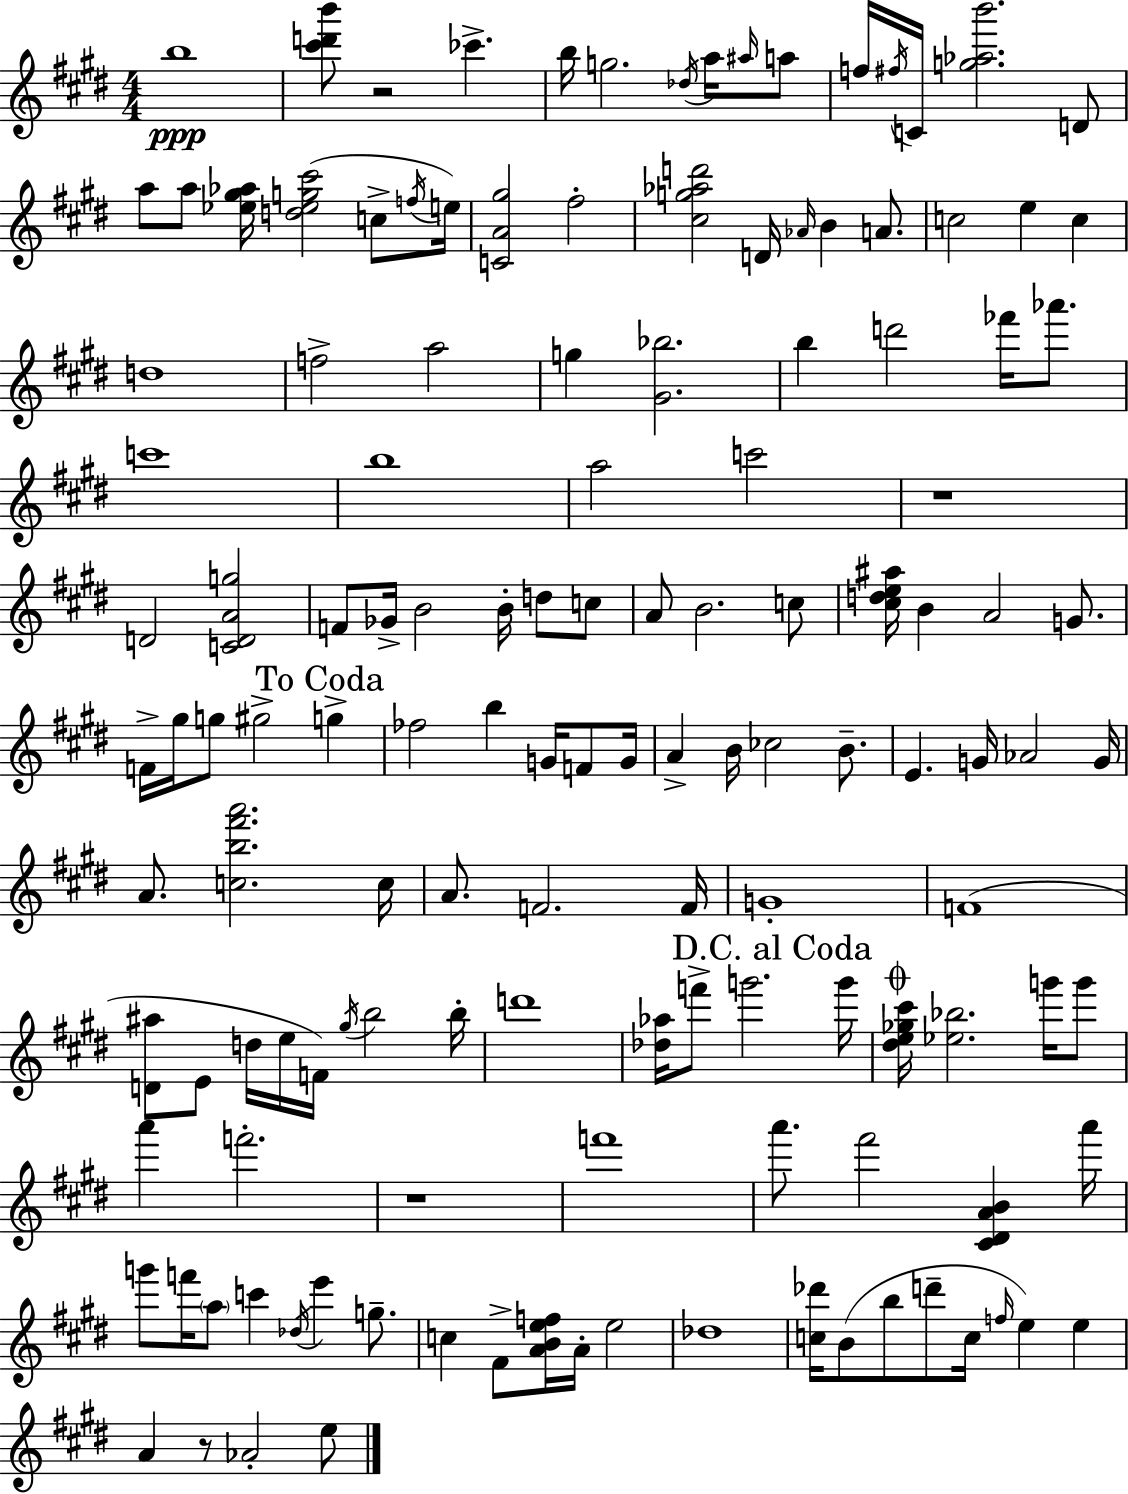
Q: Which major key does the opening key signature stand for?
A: E major